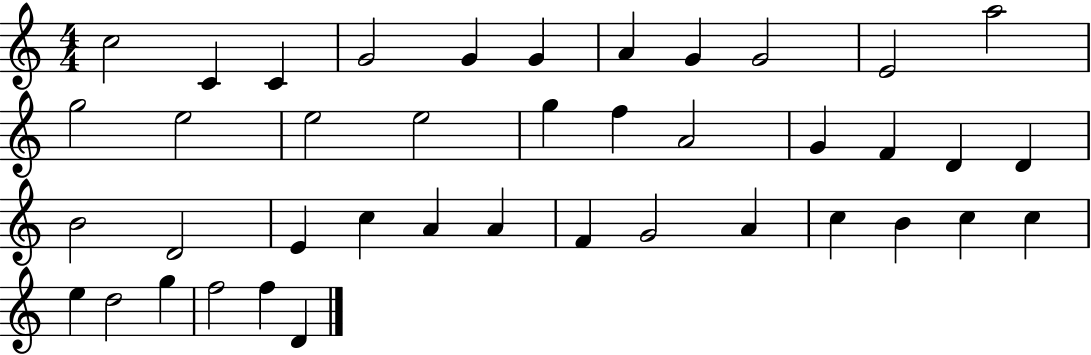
X:1
T:
M:4/4
L:1/8
K:C
c4 C2 C2 | G4 G2 G2 | A2 G2 G4 | E4 a4 |
g4 e4 | e4 e4 | g2 f2 A4 | G2 F2 D2 D2 |
B4 D4 | E2 c2 A2 A2 | F2 G4 A2 | c2 B2 c2 c2 |
e2 d4 g2 | f4 f2 D2 |]